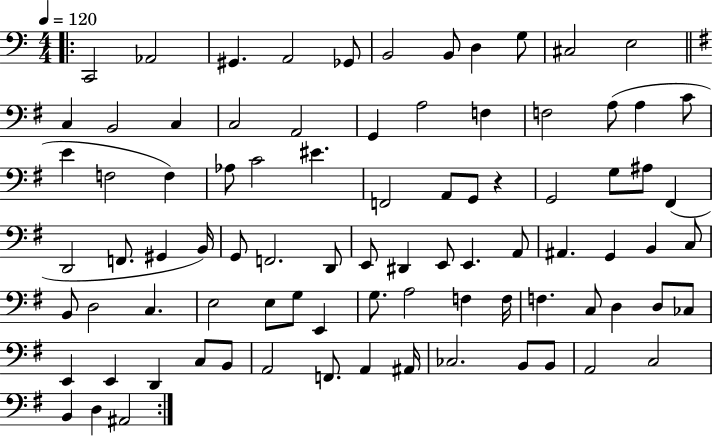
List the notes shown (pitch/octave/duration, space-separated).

C2/h Ab2/h G#2/q. A2/h Gb2/e B2/h B2/e D3/q G3/e C#3/h E3/h C3/q B2/h C3/q C3/h A2/h G2/q A3/h F3/q F3/h A3/e A3/q C4/e E4/q F3/h F3/q Ab3/e C4/h E#4/q. F2/h A2/e G2/e R/q G2/h G3/e A#3/e F#2/q D2/h F2/e. G#2/q B2/s G2/e F2/h. D2/e E2/e D#2/q E2/e E2/q. A2/e A#2/q. G2/q B2/q C3/e B2/e D3/h C3/q. E3/h E3/e G3/e E2/q G3/e. A3/h F3/q F3/s F3/q. C3/e D3/q D3/e Cb3/e E2/q E2/q D2/q C3/e B2/e A2/h F2/e. A2/q A#2/s Cb3/h. B2/e B2/e A2/h C3/h B2/q D3/q A#2/h